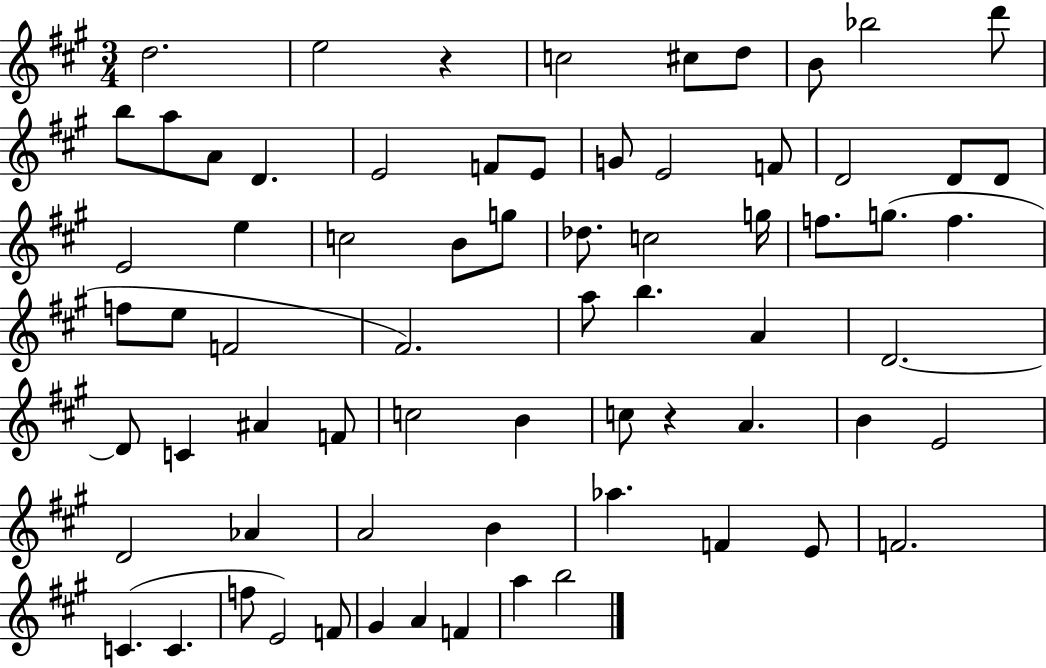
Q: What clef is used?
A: treble